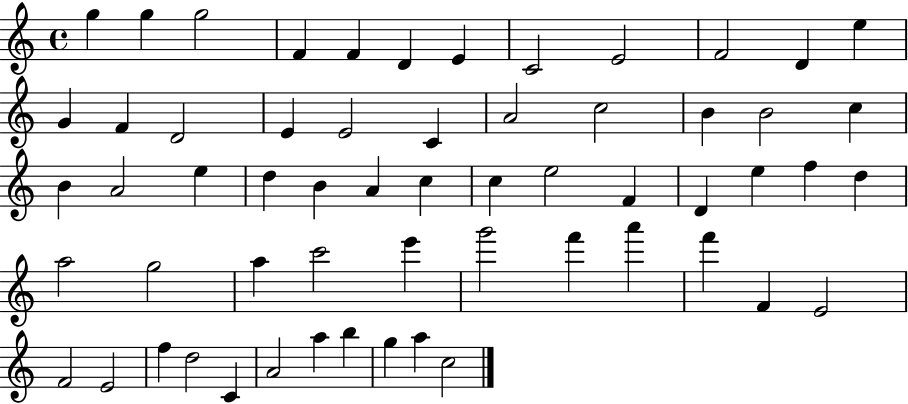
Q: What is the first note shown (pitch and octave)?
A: G5